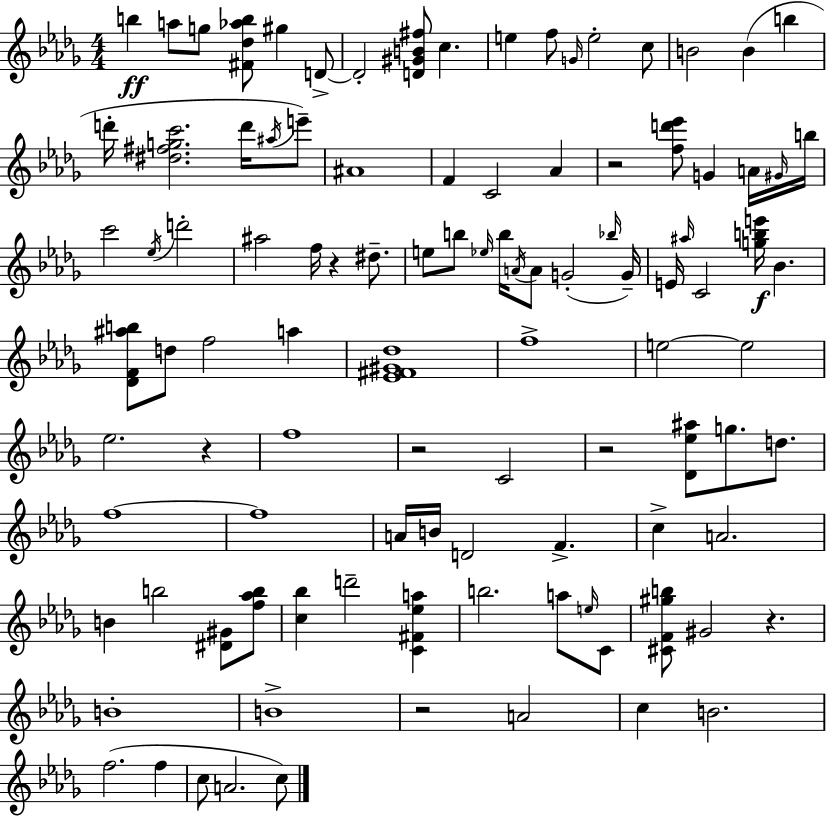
{
  \clef treble
  \numericTimeSignature
  \time 4/4
  \key bes \minor
  b''4\ff a''8 g''8 <fis' des'' aes'' b''>8 gis''4 d'8->~ | d'2-. <d' gis' b' fis''>8 c''4. | e''4 f''8 \grace { g'16 } e''2-. c''8 | b'2 b'4( b''4 | \break d'''16-. <dis'' fis'' g'' c'''>2. d'''16 \acciaccatura { ais''16 }) e'''8-- | ais'1 | f'4 c'2 aes'4 | r2 <f'' d''' ees'''>8 g'4 a'16 \grace { gis'16 } b''16 | \break c'''2 \acciaccatura { ees''16 } d'''2-. | ais''2 f''16 r4 dis''8.-- | e''8 b''8 \grace { ees''16 } b''16 \acciaccatura { a'16 } a'8 g'2-.( \grace { bes''16 } g'16--) | e'16 \grace { ais''16 } c'2 <g'' b'' e'''>16\f bes'4. | \break <des' f' ais'' b''>8 d''8 f''2 a''4 | <ees' fis' gis' des''>1 | f''1-> | e''2~ e''2 | \break ees''2. r4 | f''1 | r2 c'2 | r2 <des' ees'' ais''>8 g''8. d''8. | \break f''1~ | f''1 | a'16 b'16 d'2 f'4.-> | c''4-> a'2. | \break b'4 b''2 <dis' gis'>8 <f'' aes'' b''>8 | <c'' bes''>4 d'''2-- <c' fis' ees'' a''>4 | b''2. a''8 \grace { e''16 } c'8 | <cis' f' gis'' b''>8 gis'2 r4. | \break b'1-. | b'1-> | r2 a'2 | c''4 b'2. | \break f''2.( f''4 | c''8 a'2. c''8) | \bar "|."
}